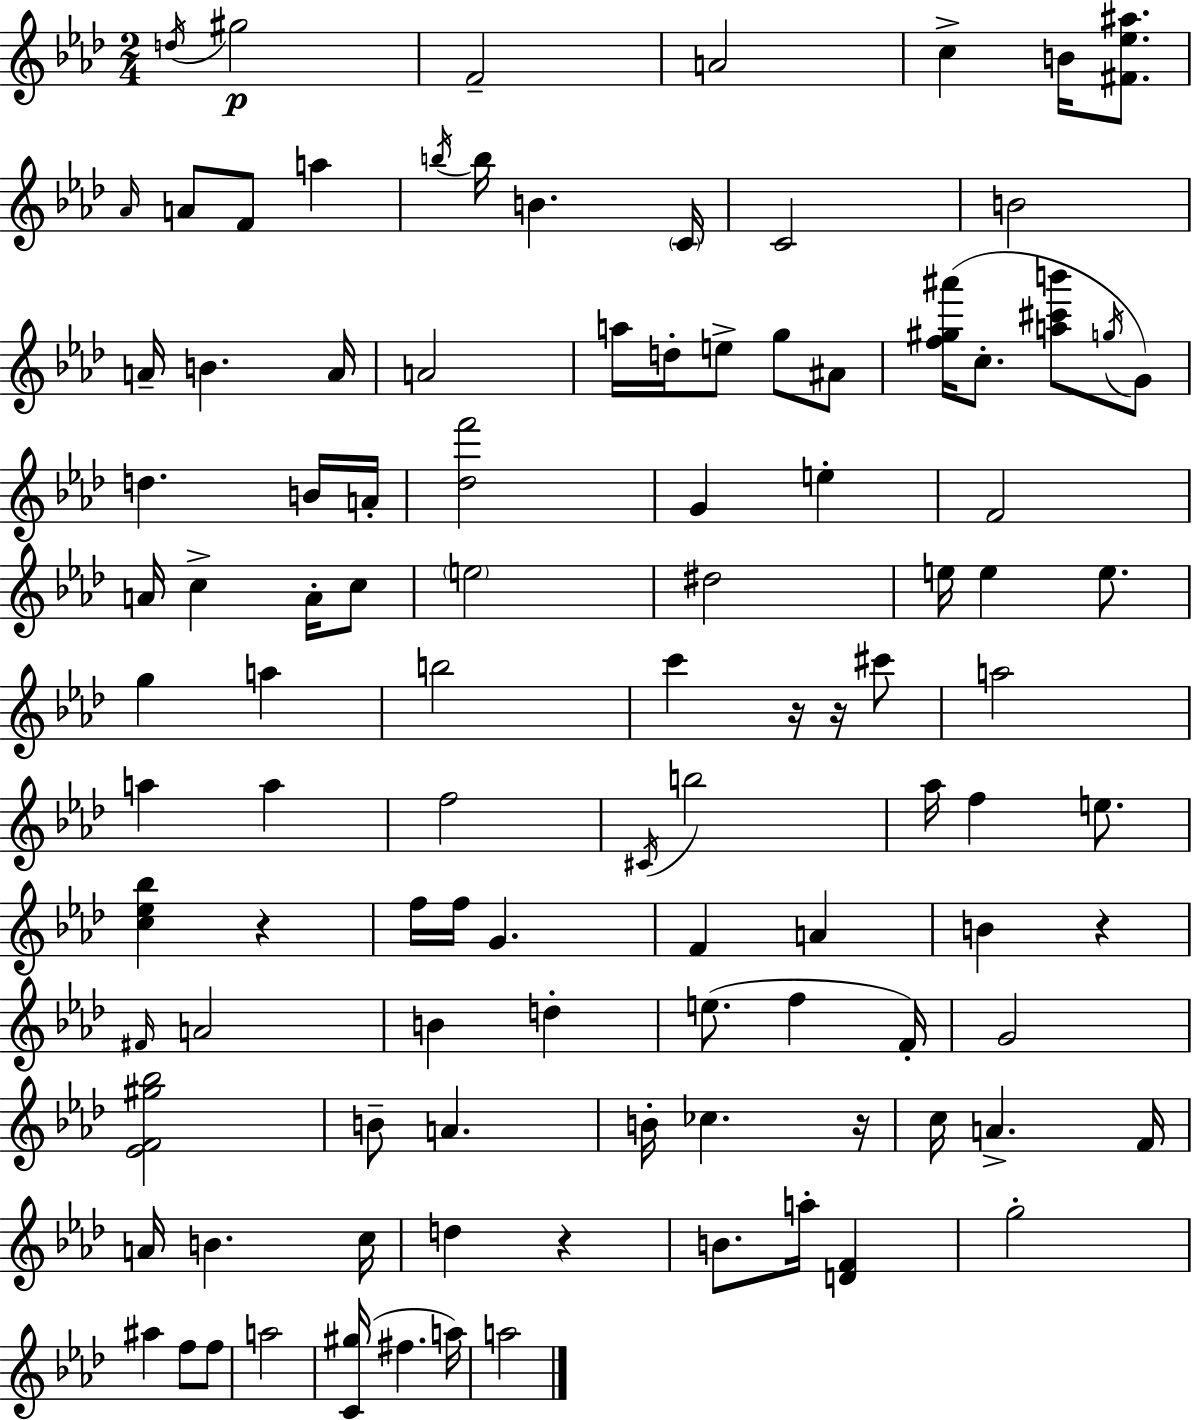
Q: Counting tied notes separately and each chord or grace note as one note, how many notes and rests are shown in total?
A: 106